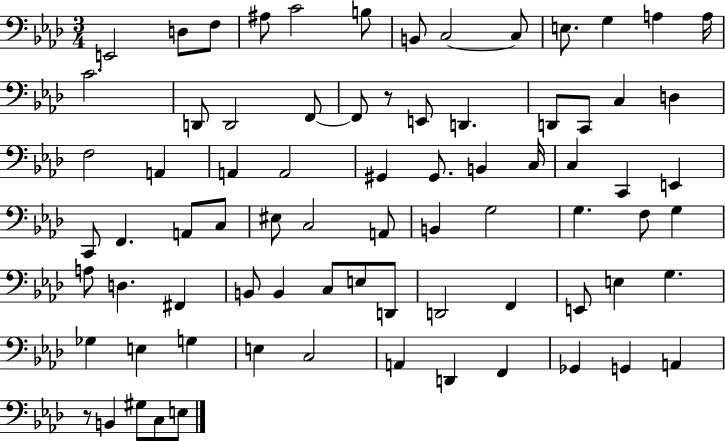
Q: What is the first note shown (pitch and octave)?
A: E2